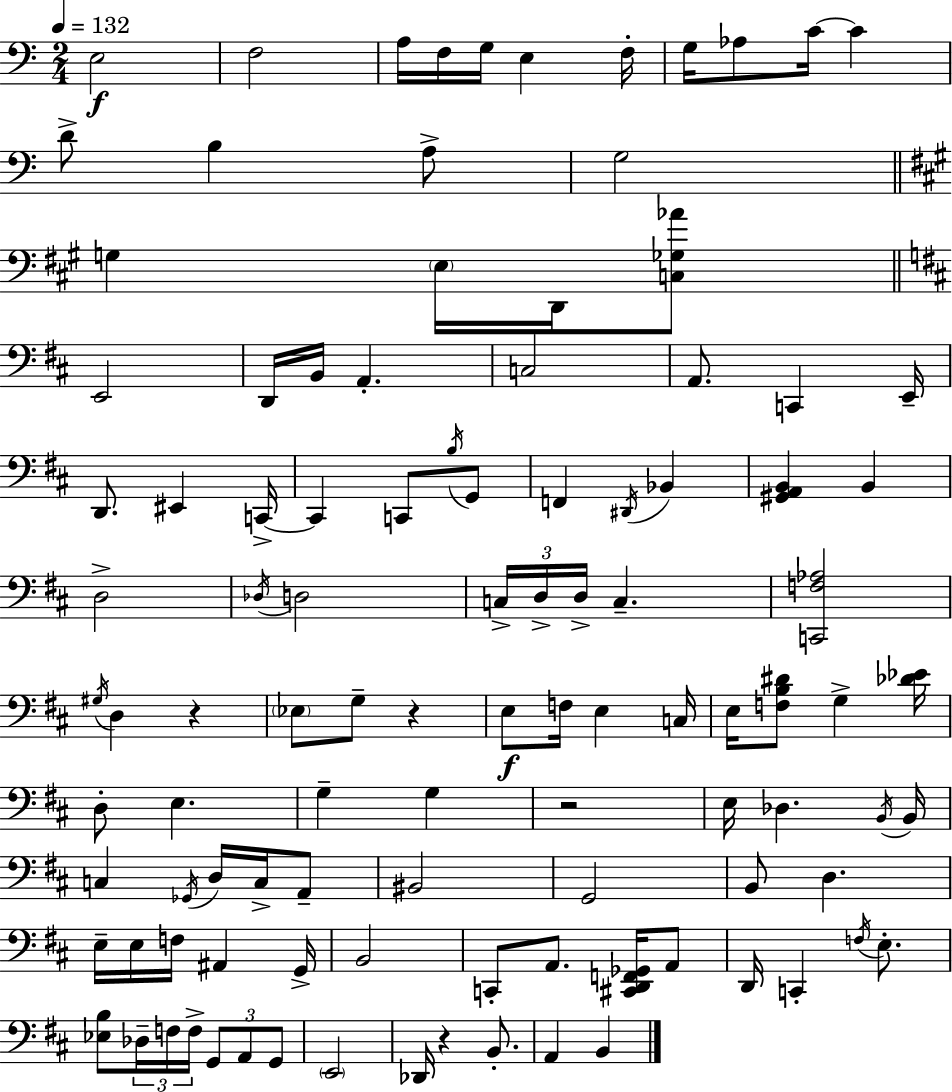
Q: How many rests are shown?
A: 4